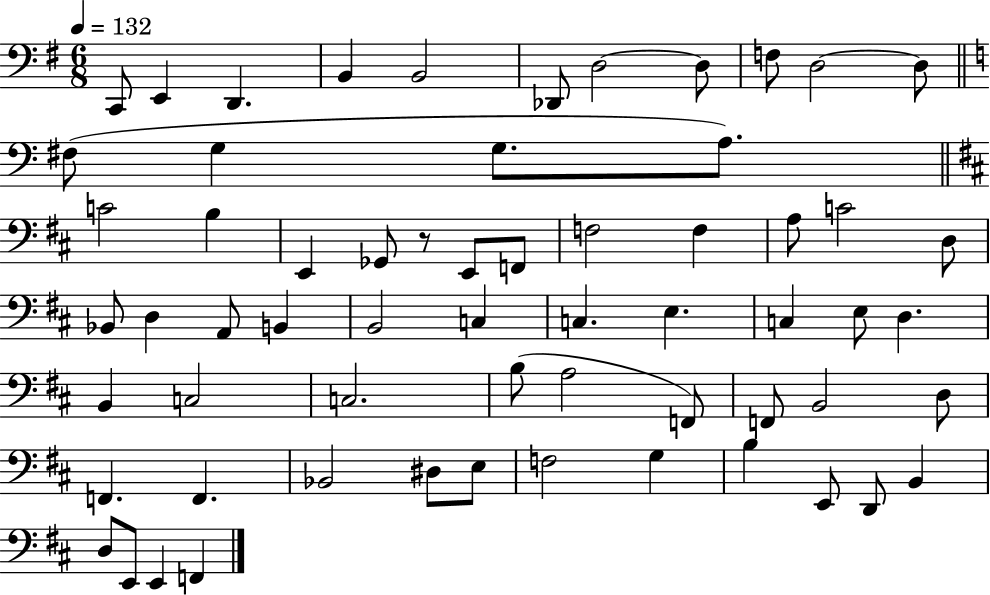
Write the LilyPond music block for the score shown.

{
  \clef bass
  \numericTimeSignature
  \time 6/8
  \key g \major
  \tempo 4 = 132
  c,8 e,4 d,4. | b,4 b,2 | des,8 d2~ d8 | f8 d2~ d8 | \break \bar "||" \break \key a \minor fis8( g4 g8. a8.) | \bar "||" \break \key b \minor c'2 b4 | e,4 ges,8 r8 e,8 f,8 | f2 f4 | a8 c'2 d8 | \break bes,8 d4 a,8 b,4 | b,2 c4 | c4. e4. | c4 e8 d4. | \break b,4 c2 | c2. | b8( a2 f,8) | f,8 b,2 d8 | \break f,4. f,4. | bes,2 dis8 e8 | f2 g4 | b4 e,8 d,8 b,4 | \break d8 e,8 e,4 f,4 | \bar "|."
}